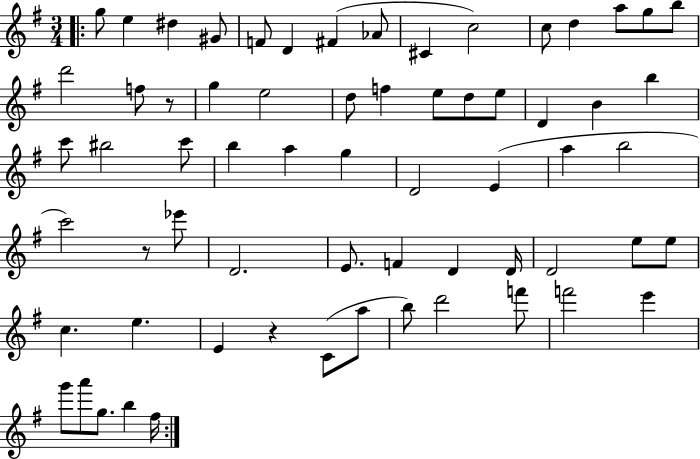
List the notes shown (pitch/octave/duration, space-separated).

G5/e E5/q D#5/q G#4/e F4/e D4/q F#4/q Ab4/e C#4/q C5/h C5/e D5/q A5/e G5/e B5/e D6/h F5/e R/e G5/q E5/h D5/e F5/q E5/e D5/e E5/e D4/q B4/q B5/q C6/e B#5/h C6/e B5/q A5/q G5/q D4/h E4/q A5/q B5/h C6/h R/e Eb6/e D4/h. E4/e. F4/q D4/q D4/s D4/h E5/e E5/e C5/q. E5/q. E4/q R/q C4/e A5/e B5/e D6/h F6/e F6/h E6/q G6/e A6/e G5/e. B5/q F#5/s